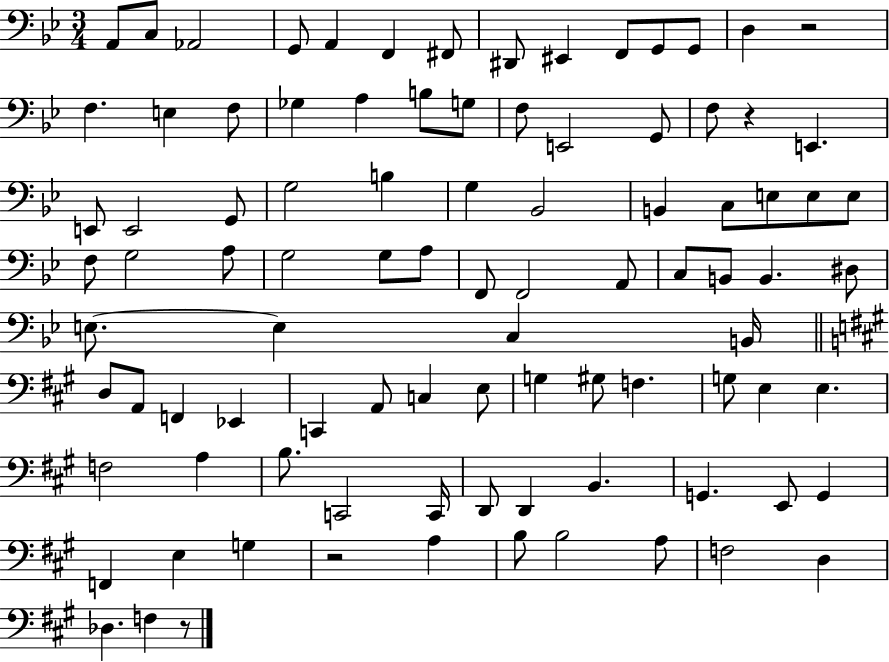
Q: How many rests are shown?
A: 4